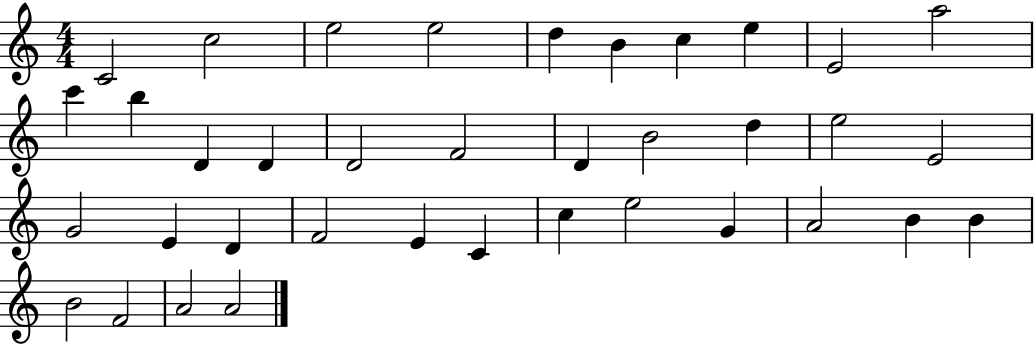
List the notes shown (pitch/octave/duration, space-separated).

C4/h C5/h E5/h E5/h D5/q B4/q C5/q E5/q E4/h A5/h C6/q B5/q D4/q D4/q D4/h F4/h D4/q B4/h D5/q E5/h E4/h G4/h E4/q D4/q F4/h E4/q C4/q C5/q E5/h G4/q A4/h B4/q B4/q B4/h F4/h A4/h A4/h